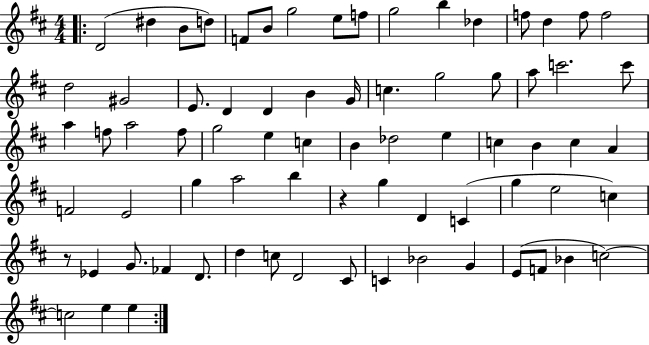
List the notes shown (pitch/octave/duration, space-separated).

D4/h D#5/q B4/e D5/e F4/e B4/e G5/h E5/e F5/e G5/h B5/q Db5/q F5/e D5/q F5/e F5/h D5/h G#4/h E4/e. D4/q D4/q B4/q G4/s C5/q. G5/h G5/e A5/e C6/h. C6/e A5/q F5/e A5/h F5/e G5/h E5/q C5/q B4/q Db5/h E5/q C5/q B4/q C5/q A4/q F4/h E4/h G5/q A5/h B5/q R/q G5/q D4/q C4/q G5/q E5/h C5/q R/e Eb4/q G4/e. Fb4/q D4/e. D5/q C5/e D4/h C#4/e C4/q Bb4/h G4/q E4/e F4/e Bb4/q C5/h C5/h E5/q E5/q